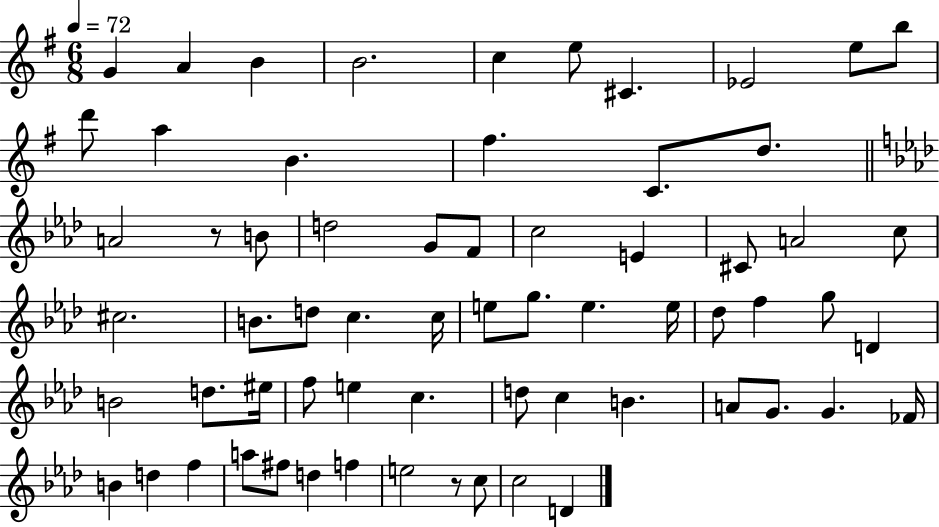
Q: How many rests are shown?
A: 2